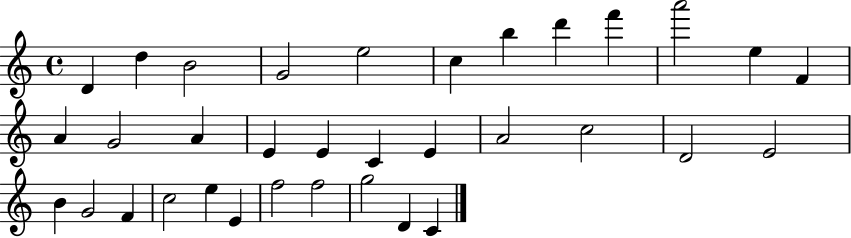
D4/q D5/q B4/h G4/h E5/h C5/q B5/q D6/q F6/q A6/h E5/q F4/q A4/q G4/h A4/q E4/q E4/q C4/q E4/q A4/h C5/h D4/h E4/h B4/q G4/h F4/q C5/h E5/q E4/q F5/h F5/h G5/h D4/q C4/q